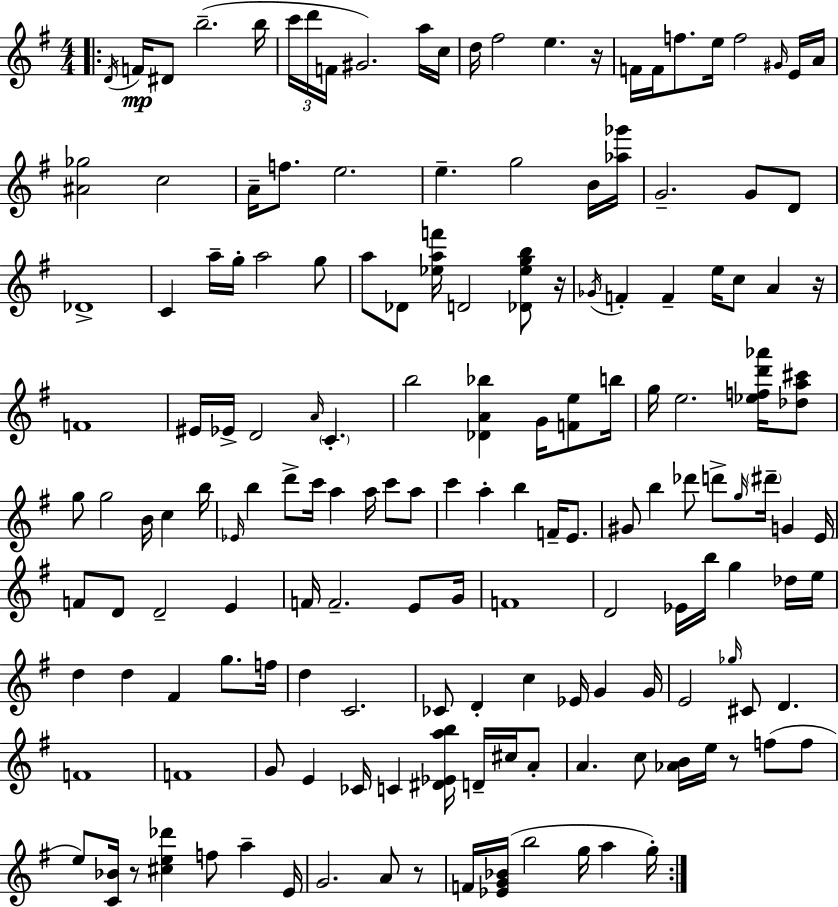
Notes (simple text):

{D4/s} F4/s D#4/e B5/h. B5/s 3(C6/s D6/s F4/s) G#4/h. A5/s C5/s D5/s F#5/h E5/q. R/s F4/s F4/s F5/e. E5/s F5/h {G#4/s} E4/s A4/s [A#4,Gb5]/h C5/h A4/s F5/e. E5/h. E5/q. G5/h B4/s [Ab5,Gb6]/s G4/h. G4/e D4/e Db4/w C4/q A5/s G5/s A5/h G5/e A5/e Db4/e [Eb5,A5,F6]/s D4/h [Db4,Eb5,G5,B5]/e R/s {Gb4/s} F4/q F4/q E5/s C5/e A4/q R/s F4/w E#4/s Eb4/s D4/h {A4/s} C4/q. B5/h [Db4,A4,Bb5]/q G4/s [F4,E5]/e B5/s G5/s E5/h. [Eb5,F5,D6,Ab6]/s [Db5,A5,C#6]/e G5/e G5/h B4/s C5/q B5/s {Eb4/s} B5/q D6/e C6/s A5/q A5/s C6/e A5/e C6/q A5/q B5/q F4/s E4/e. G#4/e B5/q Db6/e D6/e {G5/s} D#6/s G4/q E4/s F4/e D4/e D4/h E4/q F4/s F4/h. E4/e G4/s F4/w D4/h Eb4/s B5/s G5/q Db5/s E5/s D5/q D5/q F#4/q G5/e. F5/s D5/q C4/h. Cb4/e D4/q C5/q Eb4/s G4/q G4/s E4/h {Gb5/s} C#4/e D4/q. F4/w F4/w G4/e E4/q Cb4/s C4/q [D#4,Eb4,A5,B5]/s D4/s C#5/s A4/e A4/q. C5/e [Ab4,B4]/s E5/s R/e F5/e F5/e E5/e [C4,Bb4]/s R/e [C#5,E5,Db6]/q F5/e A5/q E4/s G4/h. A4/e R/e F4/s [Eb4,G4,Bb4]/s B5/h G5/s A5/q G5/s